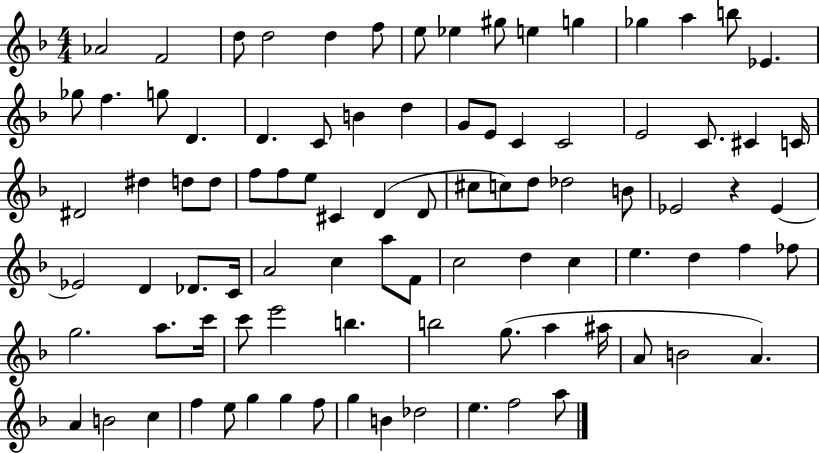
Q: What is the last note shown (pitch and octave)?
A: A5